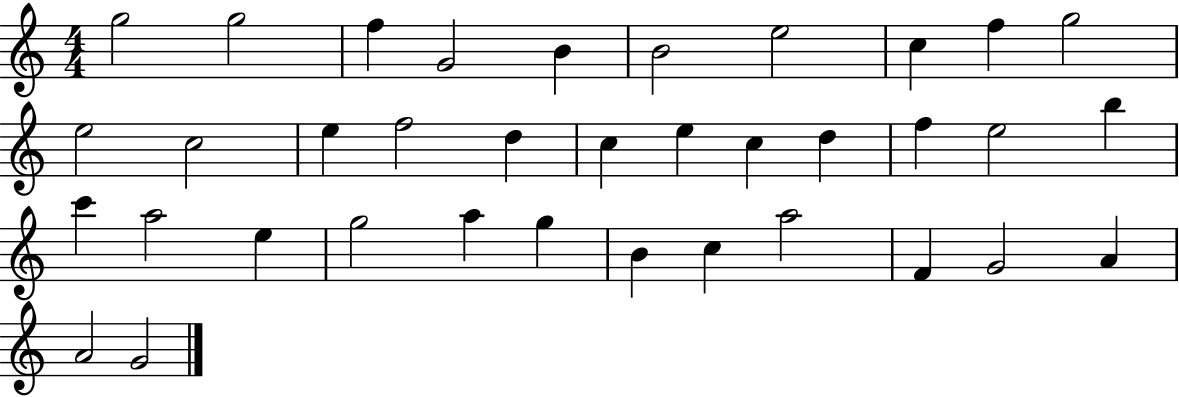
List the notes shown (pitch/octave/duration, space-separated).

G5/h G5/h F5/q G4/h B4/q B4/h E5/h C5/q F5/q G5/h E5/h C5/h E5/q F5/h D5/q C5/q E5/q C5/q D5/q F5/q E5/h B5/q C6/q A5/h E5/q G5/h A5/q G5/q B4/q C5/q A5/h F4/q G4/h A4/q A4/h G4/h